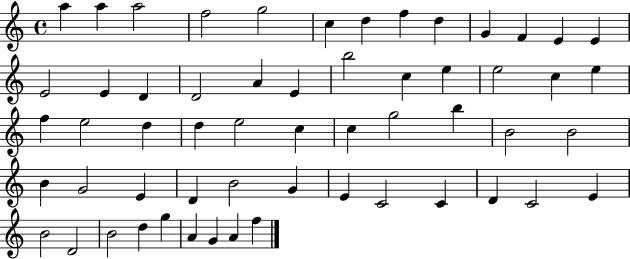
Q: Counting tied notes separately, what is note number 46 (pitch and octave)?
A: D4